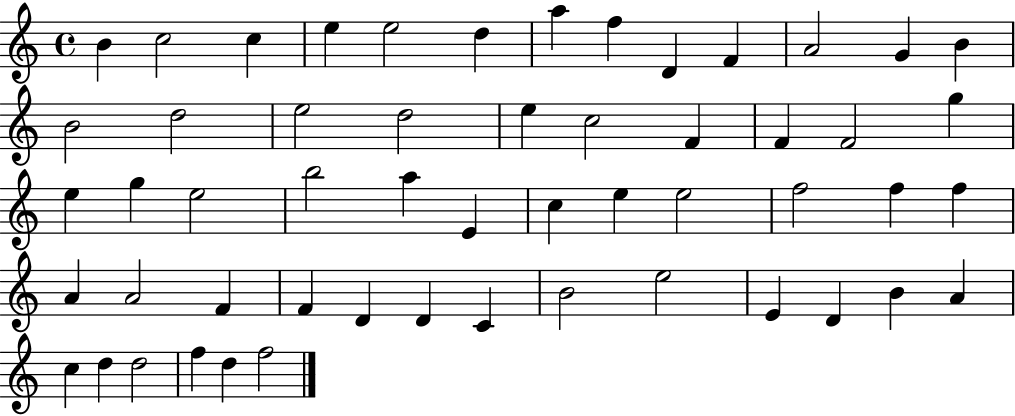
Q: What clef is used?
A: treble